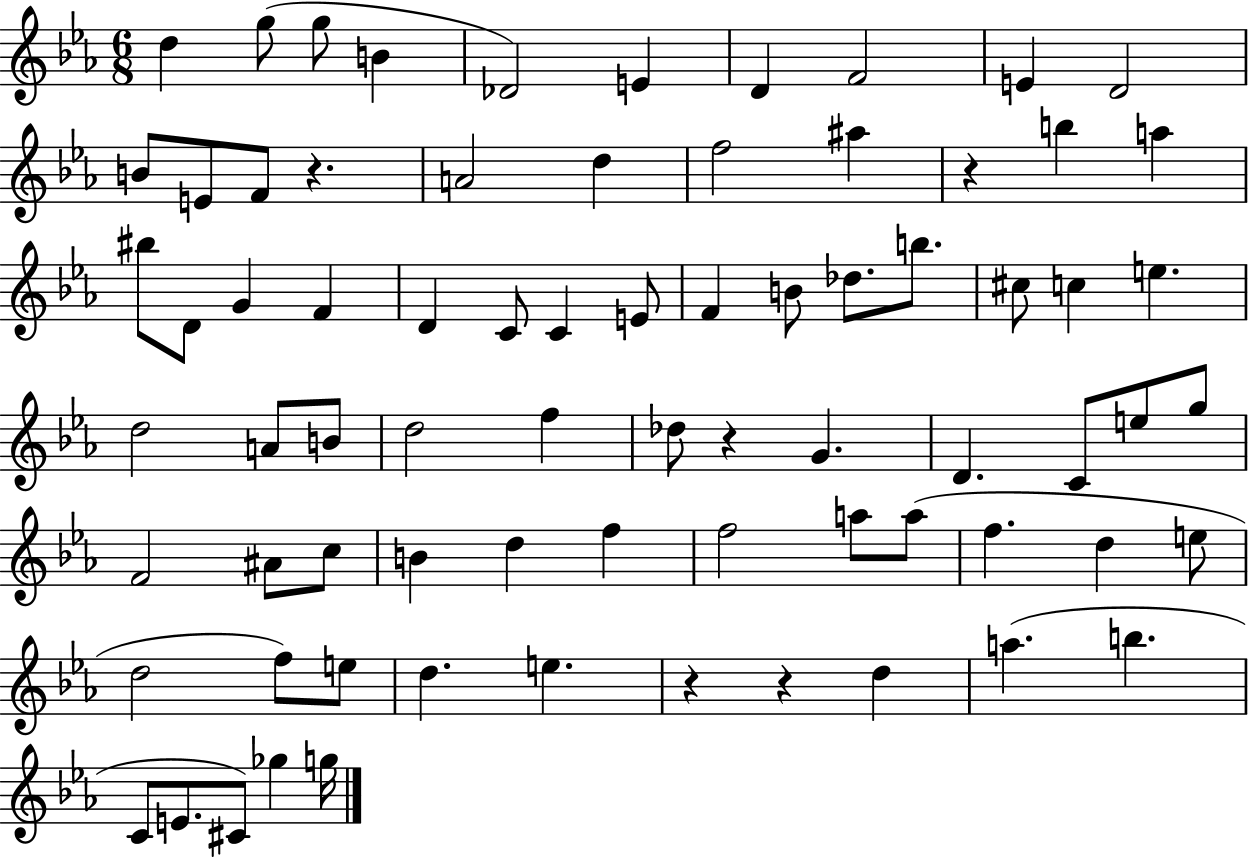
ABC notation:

X:1
T:
M:6/8
L:1/8
K:Eb
d2 (g g =B2 | _D4) =E2 | D2 F4 | =E2 D4 |
=B =E F z3 | =A4 d2 | f4 ^a2 | z2 =b2 =a2 |
^b D G2 F2 | D2 C C2 =E | F2 =B _d3/2 =b3/2 | ^c =c2 =e3 |
d4 =A =B | d4 f2 | _d z2 G3 | D3 C =e g |
F4 ^A c | =B2 d2 f2 | f4 =a (=a | f3 d2 =e |
d4 f) =e | d3 =e3 | z2 z2 d2 | (=a3 =b3 |
C =E3/2 ^C) _g2 =g/2 |]